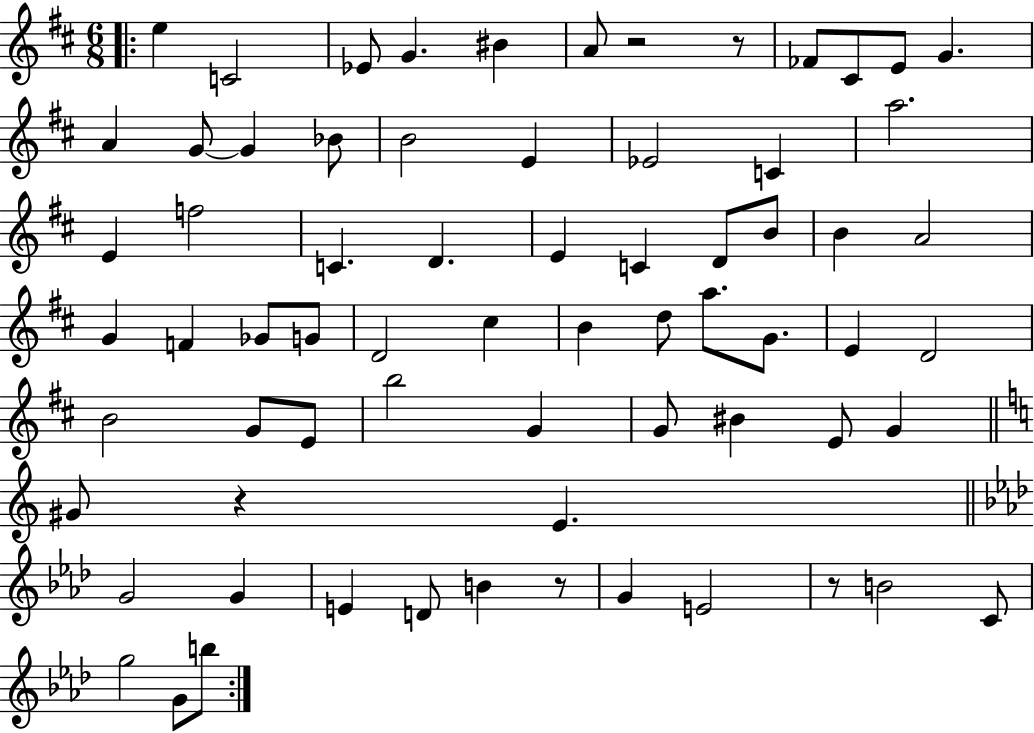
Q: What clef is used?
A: treble